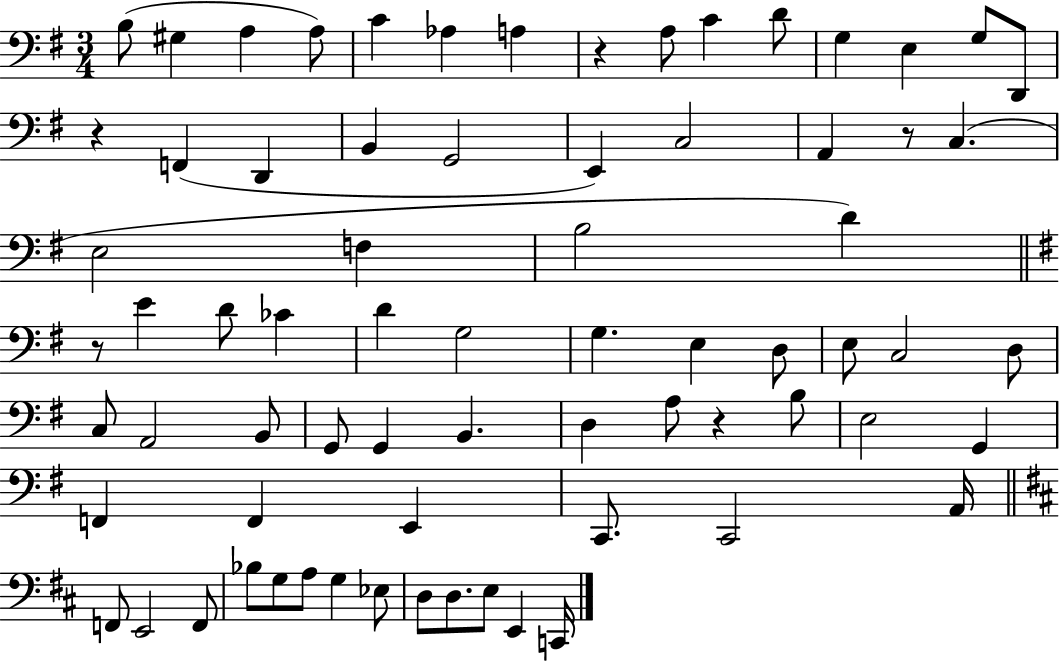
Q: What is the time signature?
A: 3/4